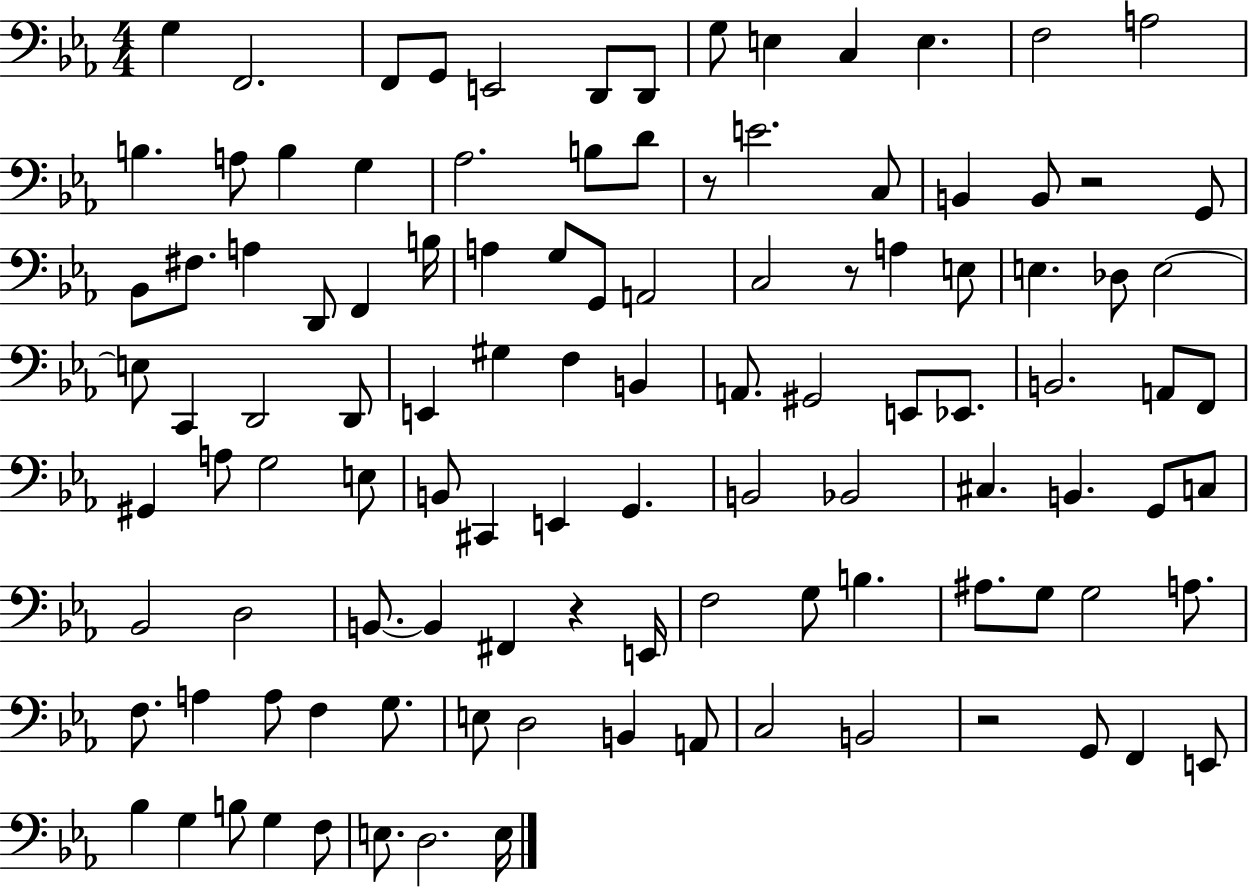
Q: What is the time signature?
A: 4/4